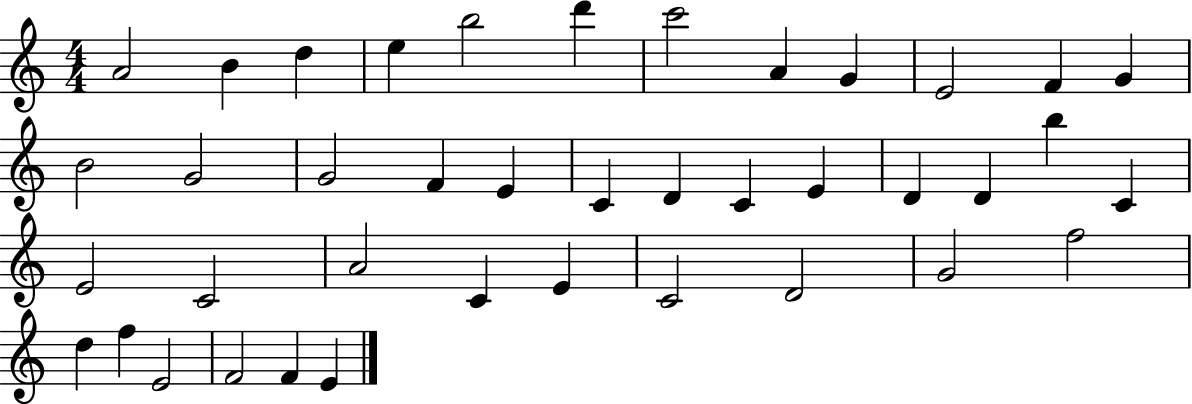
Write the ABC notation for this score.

X:1
T:
M:4/4
L:1/8
K:C
A4 B2 d2 | e2 b4 d'2 | c'4 A2 G2 | E4 F2 G2 |
B4 G4 | G4 F2 E2 | C2 D2 C2 E2 | D2 D2 b2 C2 |
E4 C4 | A4 C2 E2 | C4 D4 | G4 f4 |
d2 f2 E4 | F4 F2 E2 |]